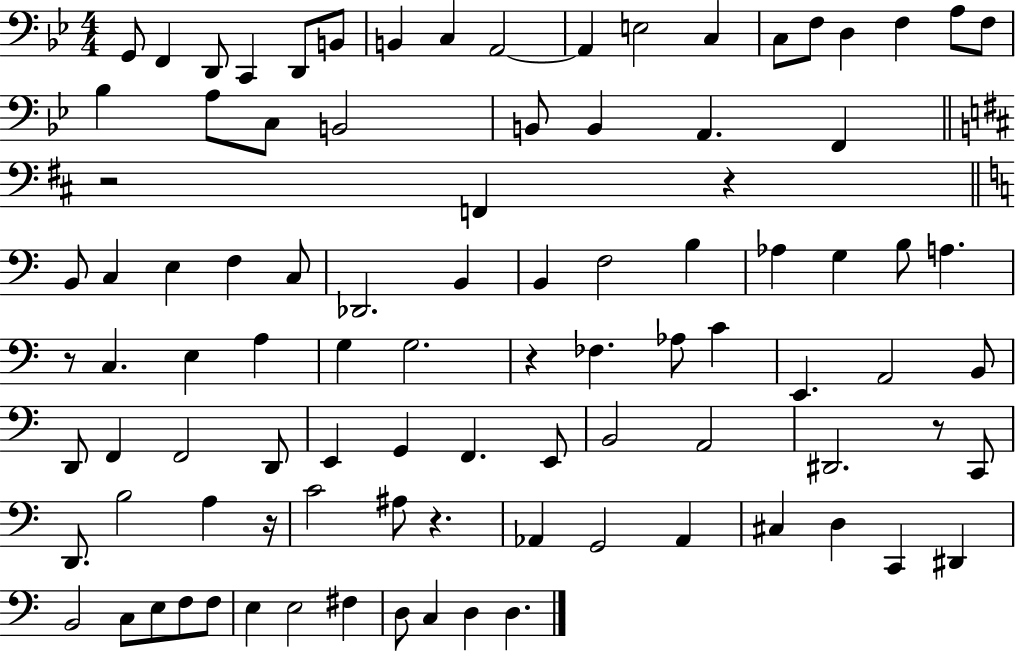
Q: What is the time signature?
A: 4/4